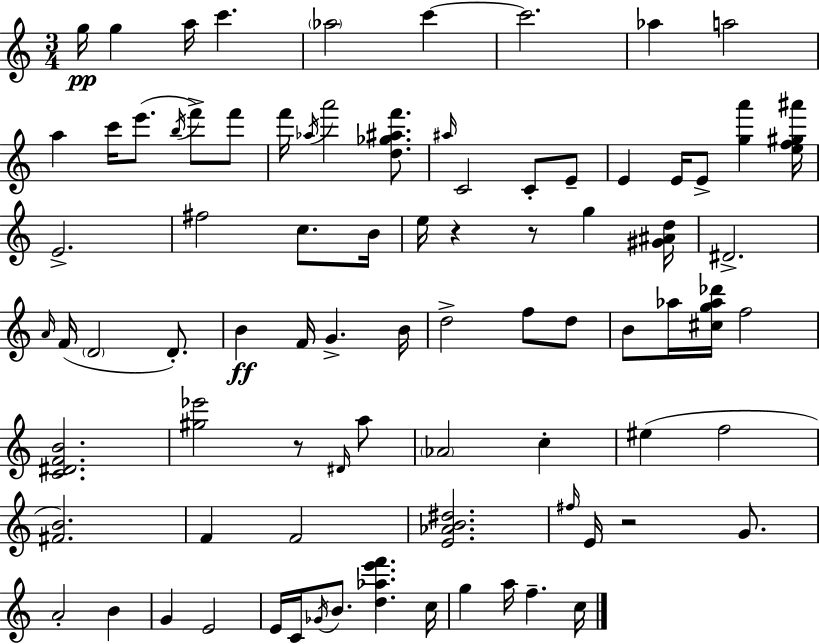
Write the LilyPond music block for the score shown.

{
  \clef treble
  \numericTimeSignature
  \time 3/4
  \key c \major
  g''16\pp g''4 a''16 c'''4. | \parenthesize aes''2 c'''4~ | c'''2. | aes''4 a''2 | \break a''4 c'''16 e'''8.( \acciaccatura { b''16 } f'''8->) f'''8 | f'''16 \acciaccatura { aes''16 } a'''2 <d'' ges'' ais'' f'''>8. | \grace { ais''16 } c'2 c'8-. e'8-- | e'4 e'16 e'8-> <g'' a'''>4 <e'' f'' gis'' ais'''>16 | \break e'2.-> | fis''2 c''8. b'16 | e''16 r4 r8 g''4 <gis' ais' d''>16 | dis'2.-> | \break \grace { a'16 }( f'16 \parenthesize d'2 d'8.-.) | b'4\ff f'16 g'4.-> b'16 | d''2-> f''8 d''8 | b'8 aes''16 <cis'' g'' aes'' des'''>16 f''2 | \break <c' dis' f' b'>2. | <gis'' ees'''>2 r8 \grace { dis'16 } a''8 | \parenthesize aes'2 c''4-. | eis''4( f''2 | \break <fis' b'>2.) | f'4 f'2 | <e' aes' b' dis''>2. | \grace { fis''16 } e'16 r2 g'8. | \break a'2-. b'4 | g'4 e'2 | e'16 c'16 \acciaccatura { ges'16 } b'8. <d'' aes'' e''' f'''>4. c''16 | g''4 a''16 f''4.-- c''16 | \break \bar "|."
}